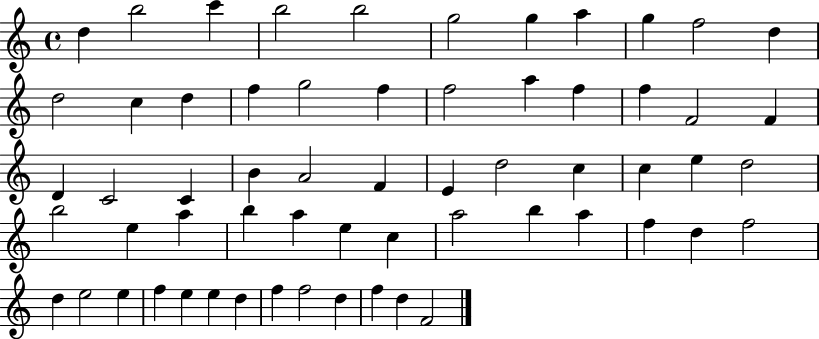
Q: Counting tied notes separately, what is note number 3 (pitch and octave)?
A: C6